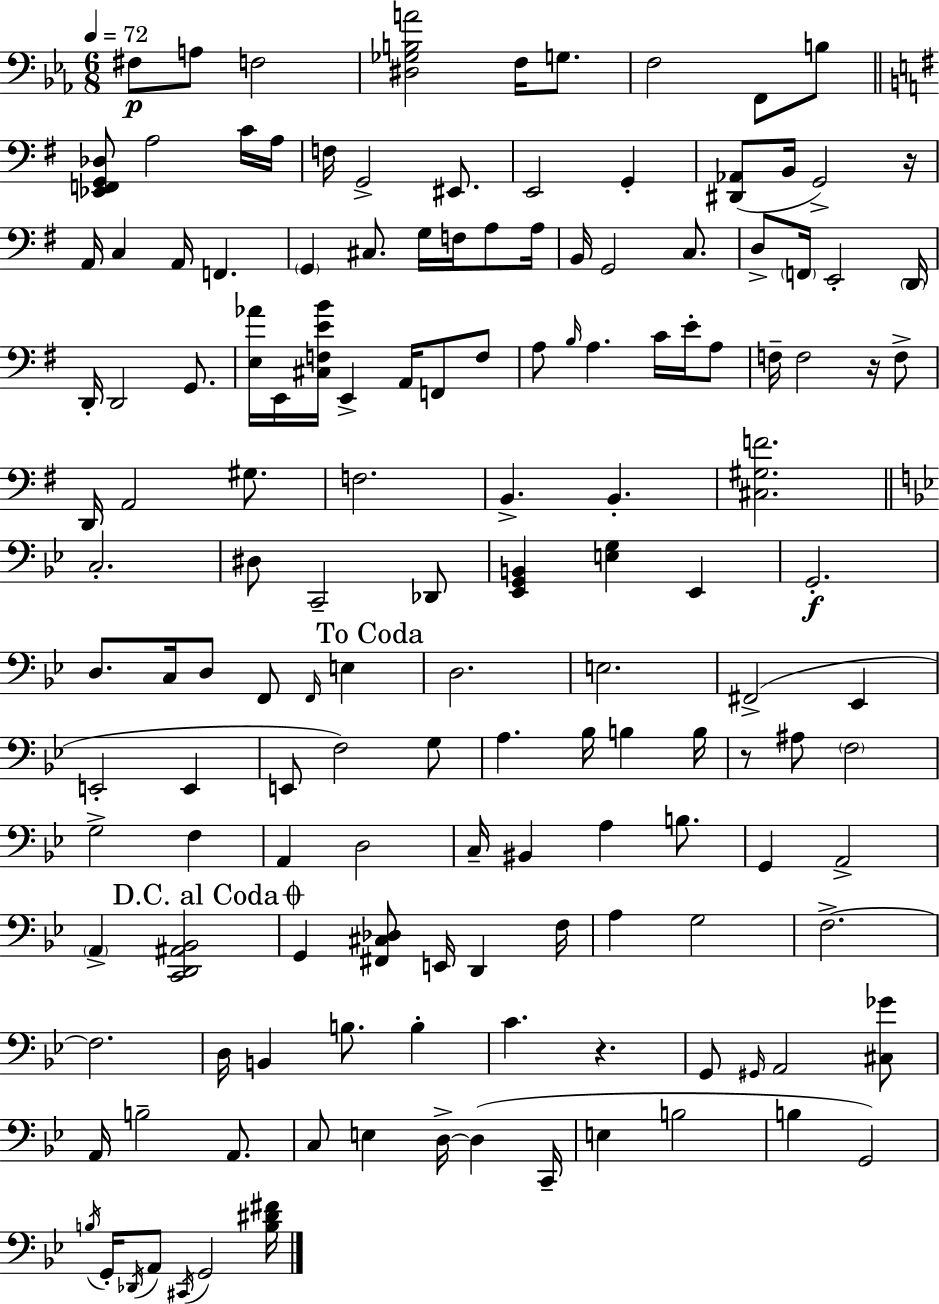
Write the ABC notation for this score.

X:1
T:
M:6/8
L:1/8
Q:1/4=72
K:Eb clef=bass
!p!^F, =A, =F,4 | [^D,_G,=B,=A]4 F,/2 =G,3/2 | F,4 F,, =B, ||
K:G clef=bass
[_E,,=F,,G,,_D,] A,4 C/2 A,/2 | =F,/2 !accent!G,,4 ^E,,3/2 | E,,4 .G,,2 | ([^D,,_A,,] B,,/2 !accent!G,,4) z/2 |
A,,/2 C,2 A,,/2 =F,,3 | G,,2 ^C,3/2 G,/2 =F,/2 A, A,/2 | B,,/2 G,,4 C,3/2 | !accent!D, =F,,/2 .E,,4 D,,/2 |
.D,,/2 D,,4 G,,3/2 | [E,_A]/2 E,,/2 [^C,=F,EB]/2 !accent!E,,2 =A,,/2 =F,, =F, | A, {B,/2} A,3 C/2 .E/2 A, | !tenuto!=F,/2 =F,4 z/2 !accent!=F, |
D,,/2 A,,4 ^G,3/2 | =F,6 | !accent!B,,3 .B,,3 | [^C,^G,=F]6 ||
K:Bb clef=bass
.C,6 | ^D, !tenuto!C,,4 _D,, | [E,,G,,=B,,]2 [=E,G,]2 _E,,2 | !f!.G,,6 |
D,3/2 C,/2 D, F,, {F,,/2} =E,2 "^To Coda"| D,6 | =E,6 | (!accent!^F,,4 E,,2 |
.=E,,4 =E,,2 | =E,, F,4) G, | A,3 B,/2 =B,2 =B,/2 | z ^A, F,4 |
!accent!G,4 F,2 | A,,2 D,4 | !tenuto!C,/2 ^B,,2 A,2 =B,3/2 | G,,2 !accent!A,,4 |
!accent!A,,2 [C,,D,,^A,,B,,]4 "^D.C. al Coda"| !coda!G,,2 [^F,,^C,_D,] =E,,/2 =D,,2 =F,/2 | A,2 G,4 | !accent!F,6- |
F,6 | D,/2 =B,,2 =B,3/2 .=B,2 | C3 z3 | G,, {^G,,/2} A,,4 [^C,_G] |
A,,/2 !tenuto!=B,4 A,,3/2 | C, =E,2 !accent!D,/2- (D,2 !tenuto!C,,/2 | =E,2 =B,4 | =B,2 G,,4) |
{/=B,/2} .G,,/2 {/_D,,/2} A,, {/^C,,/2} G,,4 [=B,^D^F]/2 |]